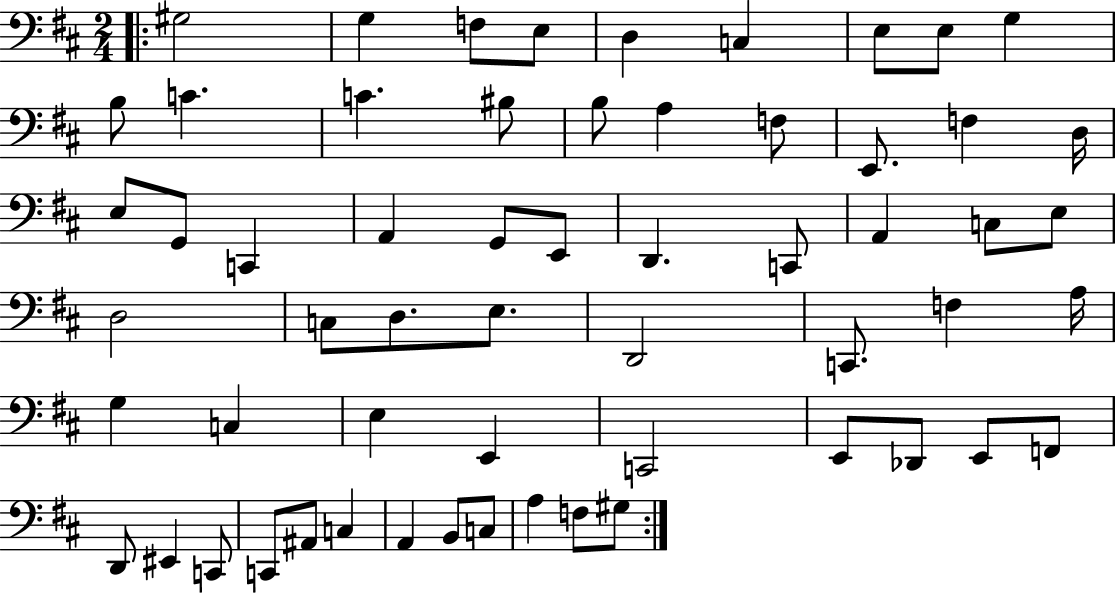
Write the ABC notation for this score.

X:1
T:
M:2/4
L:1/8
K:D clef=bass
|: ^G,4 | G,2 =F, E, | D,2 =C,2 | E, E, G,2 |
B, =C3 | =C3 ^B, | B, A,2 =F, | E,,3/2 =F,2 D,/2 |
E, G,, =C,,2 | A,,2 G,, E,, | D,,3 =C,, | A,,2 =C, E, |
D,4 | =C, D,3/2 E,3/2 | D,,4 | =C,,3/2 =F,2 A,/2 |
G,2 =C,2 | E,2 E,,2 | =C,,4 | E,, _D,, E,, =F,, |
D,, ^E,,2 =C,, | =C,, ^A,, =C,2 | A,,2 B,, =C, | A,2 =F, ^G, :|